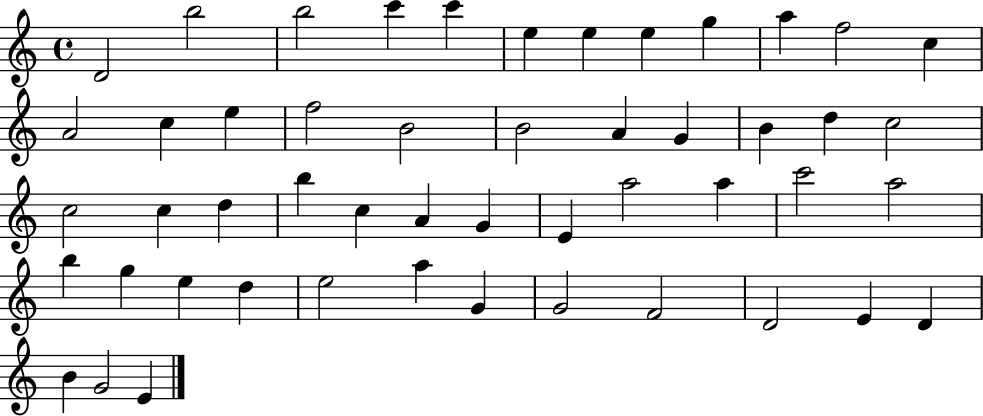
D4/h B5/h B5/h C6/q C6/q E5/q E5/q E5/q G5/q A5/q F5/h C5/q A4/h C5/q E5/q F5/h B4/h B4/h A4/q G4/q B4/q D5/q C5/h C5/h C5/q D5/q B5/q C5/q A4/q G4/q E4/q A5/h A5/q C6/h A5/h B5/q G5/q E5/q D5/q E5/h A5/q G4/q G4/h F4/h D4/h E4/q D4/q B4/q G4/h E4/q